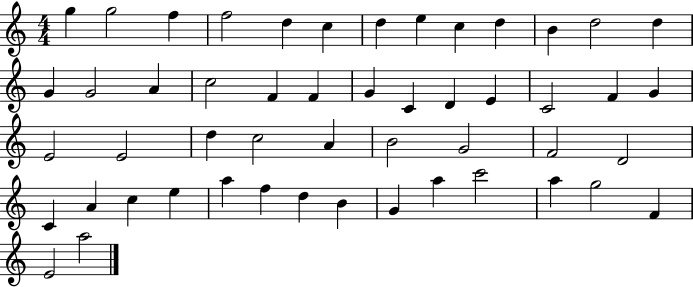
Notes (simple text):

G5/q G5/h F5/q F5/h D5/q C5/q D5/q E5/q C5/q D5/q B4/q D5/h D5/q G4/q G4/h A4/q C5/h F4/q F4/q G4/q C4/q D4/q E4/q C4/h F4/q G4/q E4/h E4/h D5/q C5/h A4/q B4/h G4/h F4/h D4/h C4/q A4/q C5/q E5/q A5/q F5/q D5/q B4/q G4/q A5/q C6/h A5/q G5/h F4/q E4/h A5/h